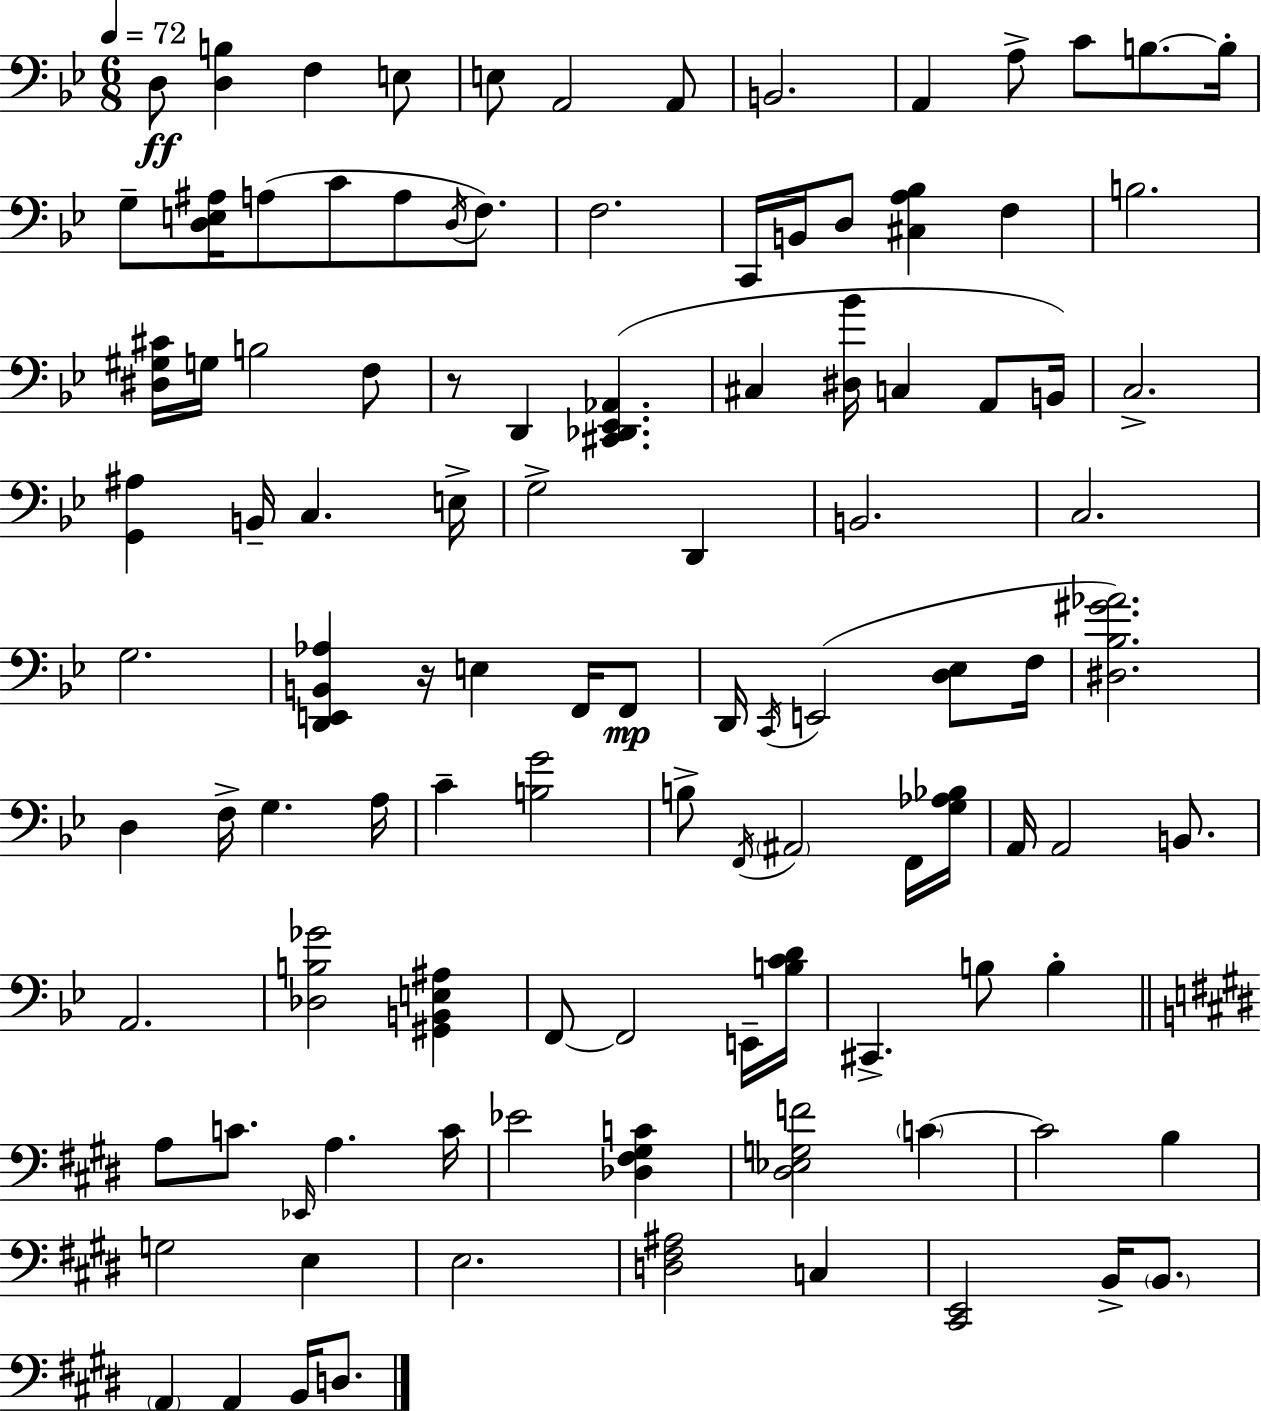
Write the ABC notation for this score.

X:1
T:
M:6/8
L:1/8
Q:1/4=72
K:Gm clef=bass
!ff!D, [D,=B,]2 F,2 =E, | =E, A,,4 A,, | =B,,6 | A,,2 !accent!A, C =B,3/2- .=B,/2 |
!tenuto!G, [D,=E,^A,]/2 (=A, C =A, {/D,/2} F,3/2) | F,6 | C,,/2 =B,,/2 D, [^C,A,_B,]2 F,2 | =B,6 |
[^D,^G,^C]/2 =G,/2 =B,4 F, | z D,,2 ([^C,,_D,,E,,_A,,]3 | ^C,2 [^D,B]/2 =C,2 A,, =B,,/2) | !accent!C,6 |
[G,,^A,]2 !tenuto!=B,,/2 C,3 !accent!=E,/2 | !accent!G,4 D,,2 | =B,,6 | C,6 |
G,6 | [D,,=E,,=B,,_A,]2 z/2 =E,2 F,,/2 !mp!F,, | D,,/2 {/C,,/2} (=E,,4 [D,_E,] F,/2 | [^D,B,^G_A]6) |
D,2 !accent!F,/2 G,3 A,/2 | !tenuto!C2 [=B,G]4 | !accent!=B, {/F,,/2} ^A,,4 F,,/2 [G,_A,_B,]/2 | A,,/2 A,,4 =B,,3/2 |
A,,6 | [_D,=B,_G]4 [^G,,=B,,=E,^A,]2 | F,,- F,,4 !tenuto!=E,,/2 [=B,CD]/2 | !accent!^C,,3 =B, .=B,2 ||
K:E clef=bass
A, =C3/2 {_E,,/2} A,3 =C/2 | _E4 [_D,F,G,=C]2 | [D,_E,=G,=F]4 =C2- | =C4 B,2 |
=G,4 E,2 | E,6 | [=D,F,^A,]4 =C,2 | [C,,E,,]4 !accent!B,,/2 B,,3/2 |
A,,2 A,,2 B,,/2 =D,3/2 |]